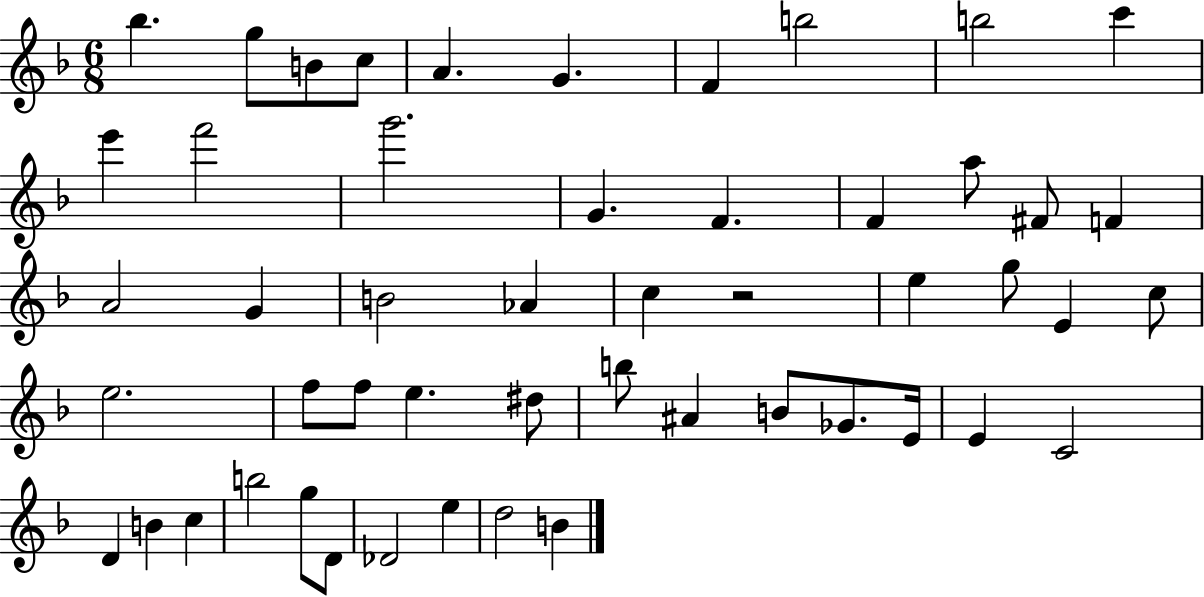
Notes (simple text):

Bb5/q. G5/e B4/e C5/e A4/q. G4/q. F4/q B5/h B5/h C6/q E6/q F6/h G6/h. G4/q. F4/q. F4/q A5/e F#4/e F4/q A4/h G4/q B4/h Ab4/q C5/q R/h E5/q G5/e E4/q C5/e E5/h. F5/e F5/e E5/q. D#5/e B5/e A#4/q B4/e Gb4/e. E4/s E4/q C4/h D4/q B4/q C5/q B5/h G5/e D4/e Db4/h E5/q D5/h B4/q